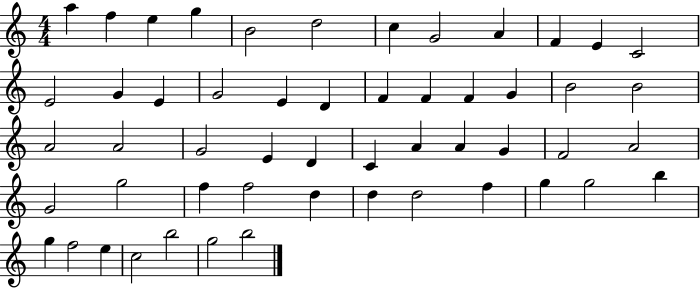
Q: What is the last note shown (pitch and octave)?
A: B5